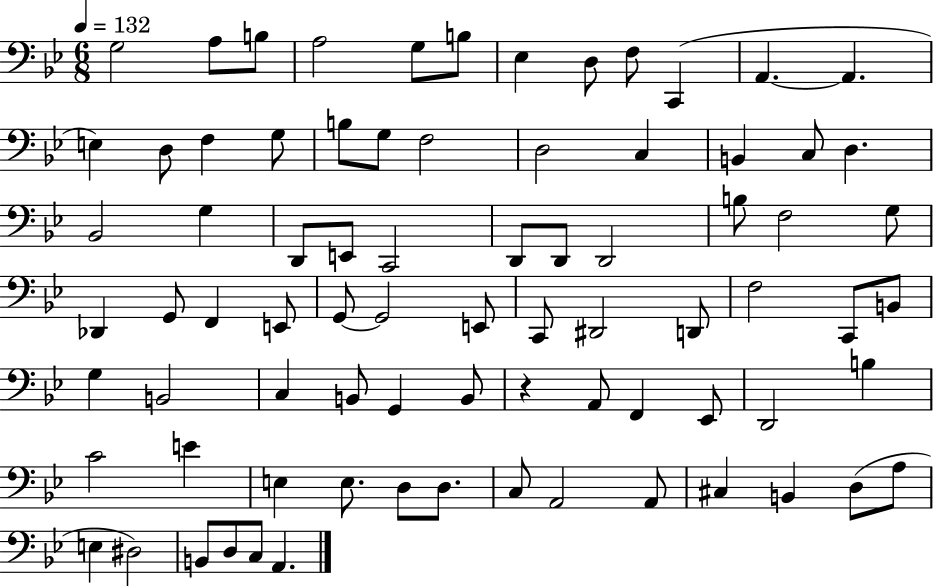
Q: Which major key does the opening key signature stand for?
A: Bb major